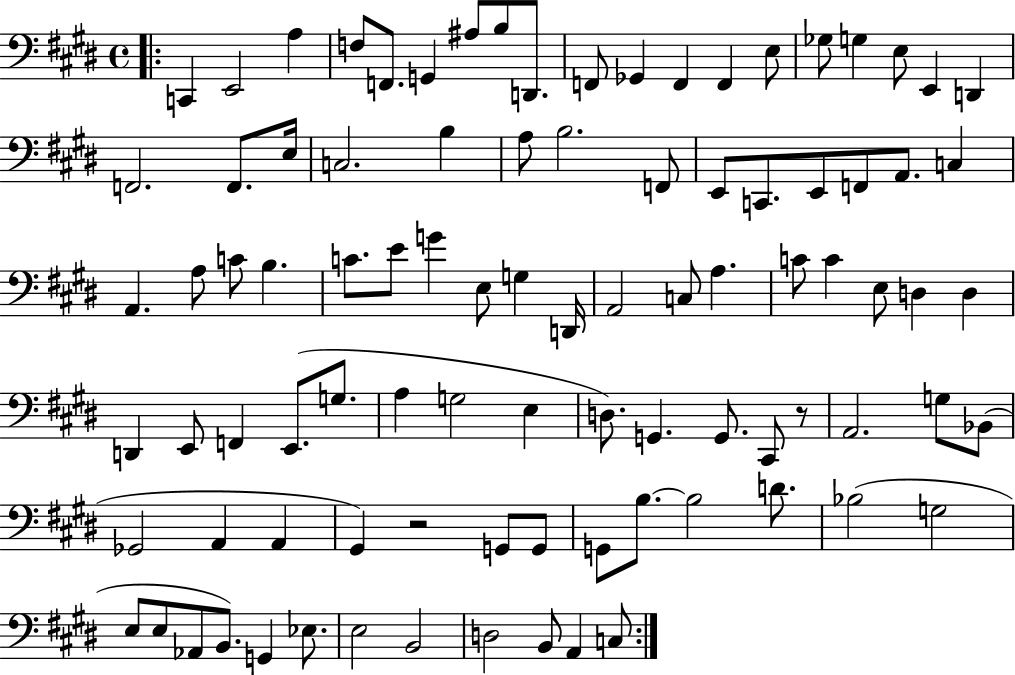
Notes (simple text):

C2/q E2/h A3/q F3/e F2/e. G2/q A#3/e B3/e D2/e. F2/e Gb2/q F2/q F2/q E3/e Gb3/e G3/q E3/e E2/q D2/q F2/h. F2/e. E3/s C3/h. B3/q A3/e B3/h. F2/e E2/e C2/e. E2/e F2/e A2/e. C3/q A2/q. A3/e C4/e B3/q. C4/e. E4/e G4/q E3/e G3/q D2/s A2/h C3/e A3/q. C4/e C4/q E3/e D3/q D3/q D2/q E2/e F2/q E2/e. G3/e. A3/q G3/h E3/q D3/e. G2/q. G2/e. C#2/e R/e A2/h. G3/e Bb2/e Gb2/h A2/q A2/q G#2/q R/h G2/e G2/e G2/e B3/e. B3/h D4/e. Bb3/h G3/h E3/e E3/e Ab2/e B2/e. G2/q Eb3/e. E3/h B2/h D3/h B2/e A2/q C3/e